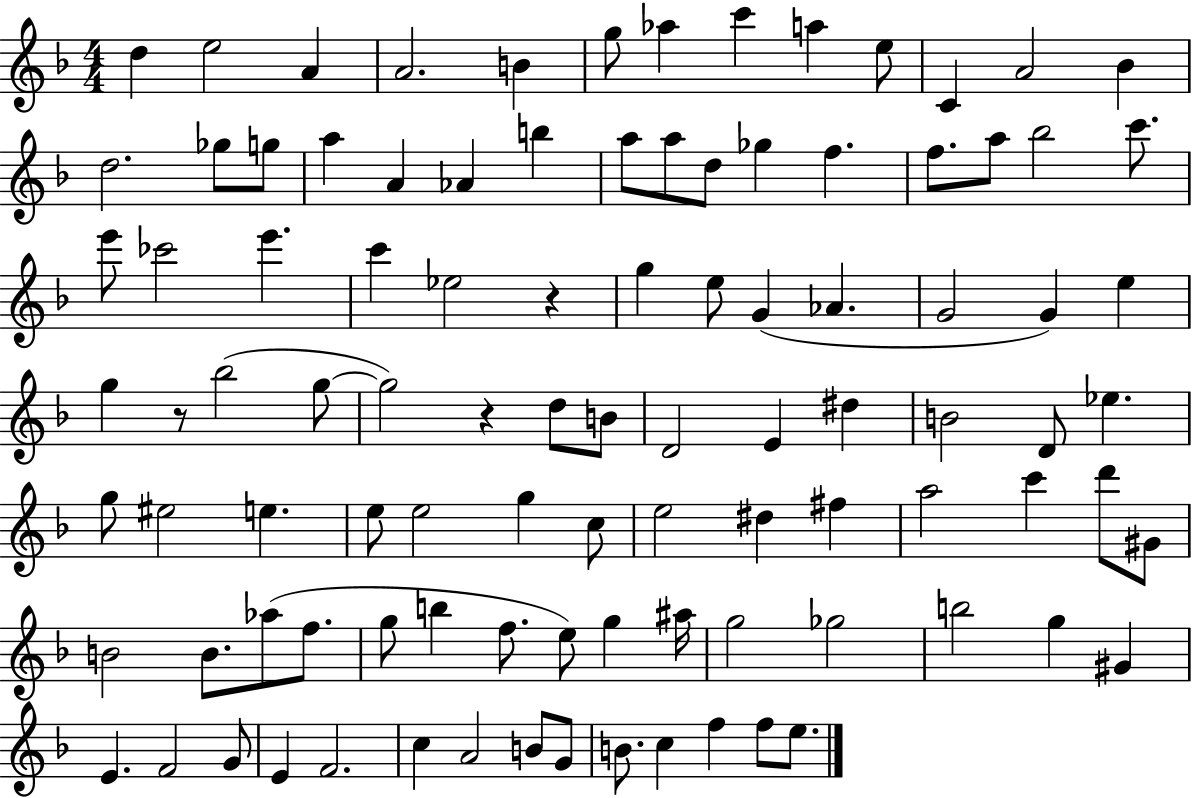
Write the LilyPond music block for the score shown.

{
  \clef treble
  \numericTimeSignature
  \time 4/4
  \key f \major
  d''4 e''2 a'4 | a'2. b'4 | g''8 aes''4 c'''4 a''4 e''8 | c'4 a'2 bes'4 | \break d''2. ges''8 g''8 | a''4 a'4 aes'4 b''4 | a''8 a''8 d''8 ges''4 f''4. | f''8. a''8 bes''2 c'''8. | \break e'''8 ces'''2 e'''4. | c'''4 ees''2 r4 | g''4 e''8 g'4( aes'4. | g'2 g'4) e''4 | \break g''4 r8 bes''2( g''8~ | g''2) r4 d''8 b'8 | d'2 e'4 dis''4 | b'2 d'8 ees''4. | \break g''8 eis''2 e''4. | e''8 e''2 g''4 c''8 | e''2 dis''4 fis''4 | a''2 c'''4 d'''8 gis'8 | \break b'2 b'8. aes''8( f''8. | g''8 b''4 f''8. e''8) g''4 ais''16 | g''2 ges''2 | b''2 g''4 gis'4 | \break e'4. f'2 g'8 | e'4 f'2. | c''4 a'2 b'8 g'8 | b'8. c''4 f''4 f''8 e''8. | \break \bar "|."
}